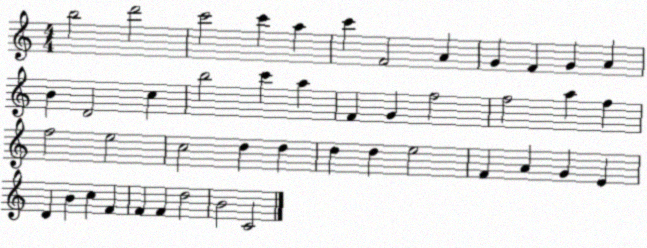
X:1
T:
M:4/4
L:1/8
K:C
b4 d'4 | c'4 c'2 a2 | c'2 F4 A2 | G2 F2 G2 A2 |
B2 D4 c2 | b4 c'2 a2 | F2 G2 f4 | f4 a2 f2 |
f4 e4 | c4 d2 d2 | d2 d2 e4 | F2 A2 G2 E2 |
D2 B2 c2 F2 | F2 F2 d4 | B4 C4 |]